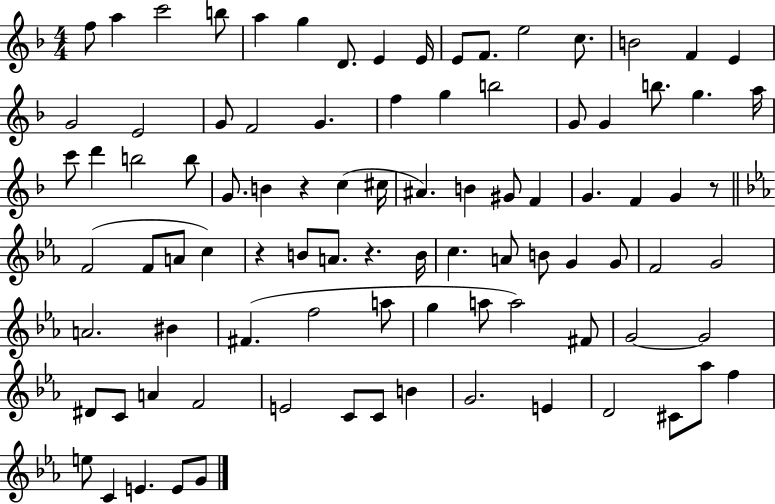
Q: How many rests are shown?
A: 4